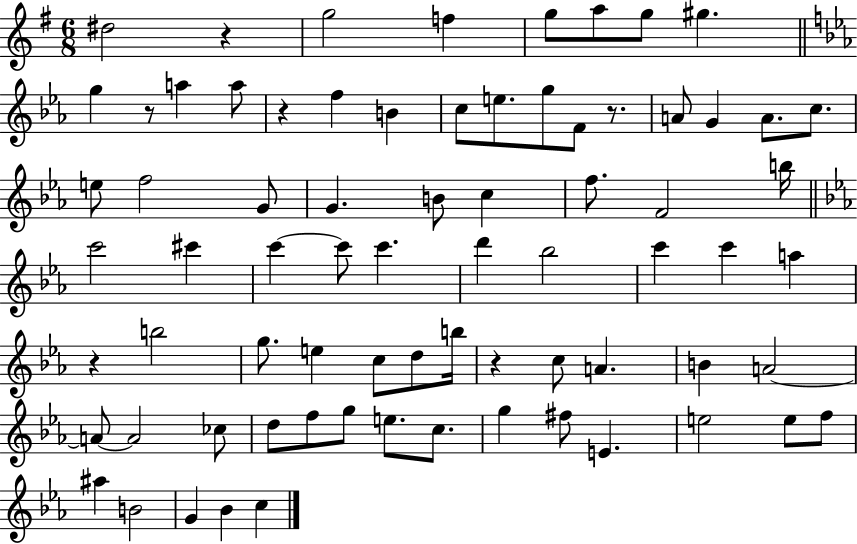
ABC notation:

X:1
T:
M:6/8
L:1/8
K:G
^d4 z2 | g4 =f2 | g a g ^g3 ||
K:Cm
g2 z =a2 =a | z2 f2 =B2 | c =e3/2 g F z3/2 | =A G2 =A3/2 c3/2 |
=e f4 G | G3 =B c2 | f3/2 F4 =b/2 ||
K:Eb
c'4 ^c'2 | c'2- c' c'3 | d'2 b4 | c'2 c'2 =a2 |
z2 =b4 | g3/2 =e2 c d =b/2 | z2 c =A3 | =B2 =A4- |
=A- =A4 _c | d f g =e3/2 c3/2 | g2 ^f =E3 | =e4 =e f |
^a2 =B4 | G2 B2 c2 |]